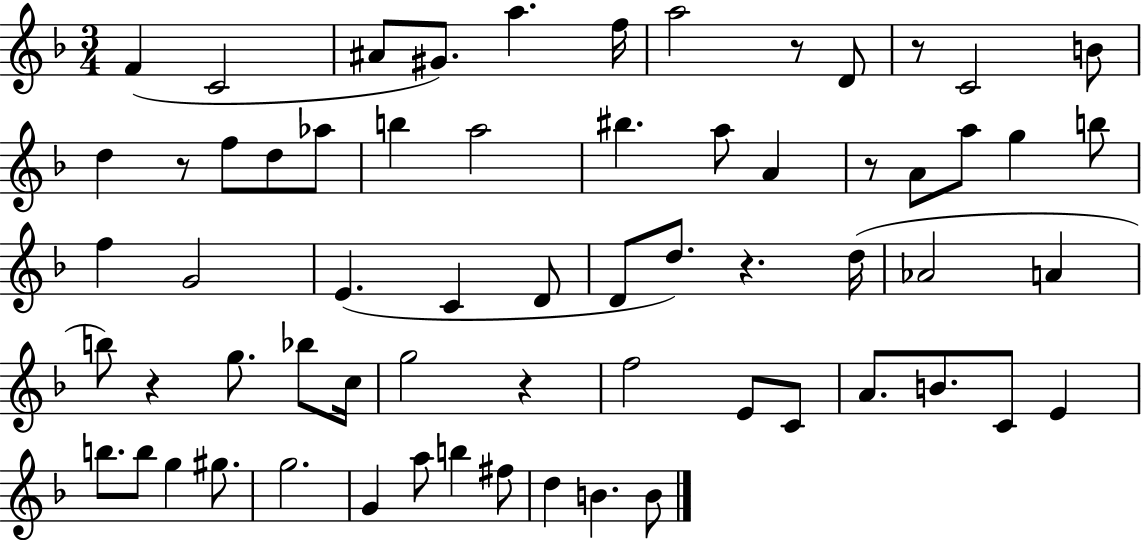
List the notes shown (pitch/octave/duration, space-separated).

F4/q C4/h A#4/e G#4/e. A5/q. F5/s A5/h R/e D4/e R/e C4/h B4/e D5/q R/e F5/e D5/e Ab5/e B5/q A5/h B#5/q. A5/e A4/q R/e A4/e A5/e G5/q B5/e F5/q G4/h E4/q. C4/q D4/e D4/e D5/e. R/q. D5/s Ab4/h A4/q B5/e R/q G5/e. Bb5/e C5/s G5/h R/q F5/h E4/e C4/e A4/e. B4/e. C4/e E4/q B5/e. B5/e G5/q G#5/e. G5/h. G4/q A5/e B5/q F#5/e D5/q B4/q. B4/e